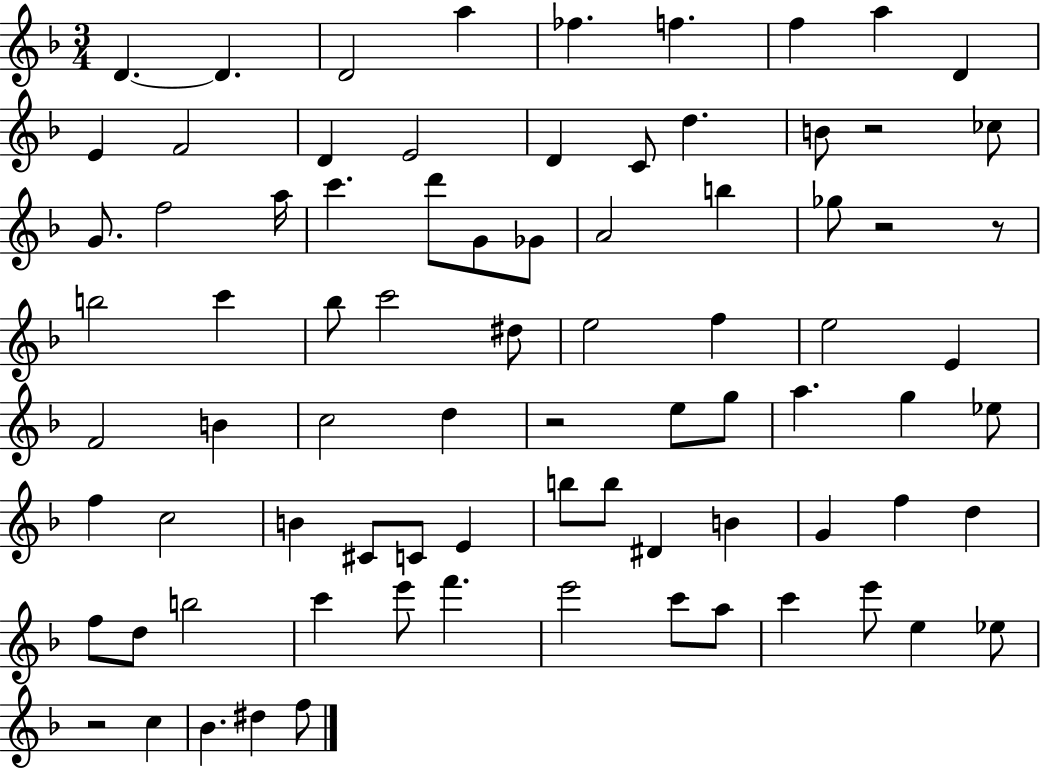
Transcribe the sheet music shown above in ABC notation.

X:1
T:
M:3/4
L:1/8
K:F
D3- D3 | D4 a2 | _f3 =f3 | f2 a2 D2 |
E2 F4 | D2 E4 | D2 C d3 | =B z4 _c |
G3/2 f4 a/2 | c'3 d' G _G | A4 =b2 | _g z4 z |
=b4 c'2 | b c'4 ^d | e4 f2 | e4 E2 |
F4 =B2 | c4 d2 | z4 e g | a3 g2 _e |
f2 c4 | =B2 ^C =C E2 | =b =b ^D2 =B2 | G2 f2 d2 |
f d =b4 | c'2 e' f'3 | e'4 c' a | c'2 e' e2 _e |
z4 c2 | B3 ^d2 f |]